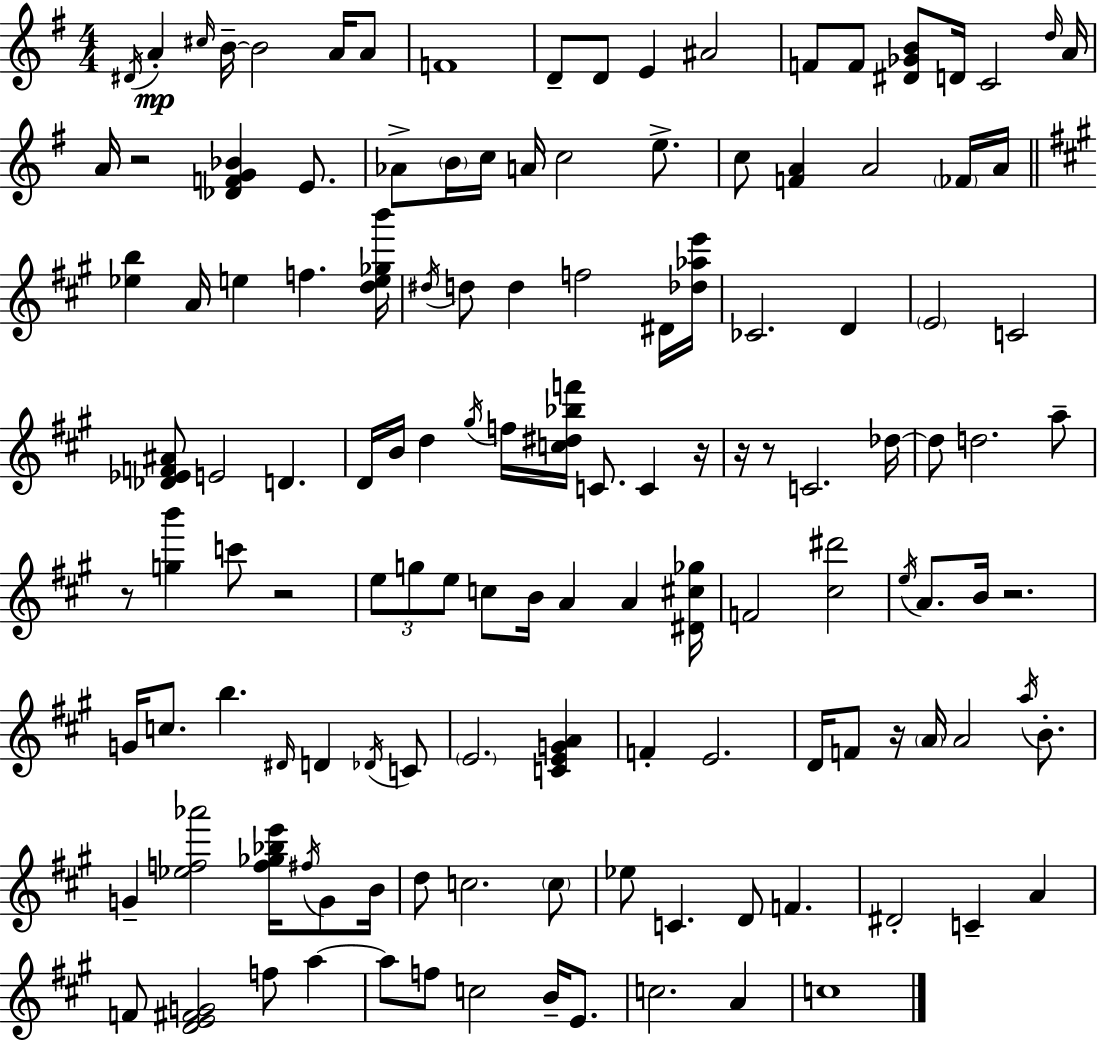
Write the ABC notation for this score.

X:1
T:
M:4/4
L:1/8
K:Em
{/^D/2} !mp!.A2 {^c/2} !tenuto!B/2- B4 A/2 A | =F8 | !tenuto!D D E2 ^A4 | =F =F [^D_GB] =D/2 C4 {=d/2} A/2 |
A/2 z4 [_D=FG_B]2 E3/2 | !accent!_A B/2 c/2 =A/2 c4 !accent!e3/2 | c [=FA]2 A4 _F/2 A/2 ||
K:A
[_eb]2 A/2 =e2 =f3 [d=e_gb']/2 | {/^d/2} =d =d2 =f4 ^D/2 [_d_ae']/2 | _C6 D2 | E4 =C4 |
[_D_E=F^A] =E4 =D3 | D/2 B/2 d2 {/g/2} =f/2 [=c^d_b=f']/2 =C3/2 =C2 z/2 | z/2 z =C6 _d/2- | _d =d6 !tenuto!a |
z [=gb']2 =c' z4 | (3e =g e =c B/2 A2 A2 [^D^c_g]/2 | =F4 [c^d']4 | {/e/2} A3/2 B/2 z6 |
=G/2 =c3/2 b3 {^D/2} =D2 {/_D/2} =C | E6 [=CE=GA]2 | .=F2 E6 | D/2 =F z/2 A/2 A4 {/a/2} .B3/2 |
!tenuto!=G2 [_e=f_a']4 [=f_g_b=e']/2 {/^f/2} =G =B/2 | d =c6 =c | _e =C3 D =F3 | .^D4 !tenuto!=C2 A2 |
=F [DE^F=G]4 =f a2- | a =f =c4 !tenuto!B/2 E3/2 | =c6 A2 | =c8 |]